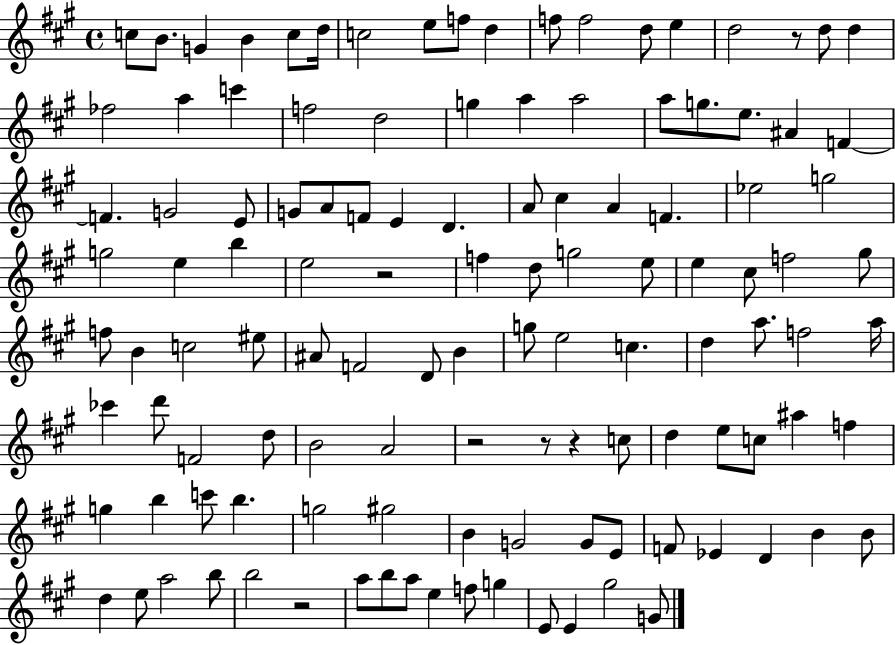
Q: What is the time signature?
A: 4/4